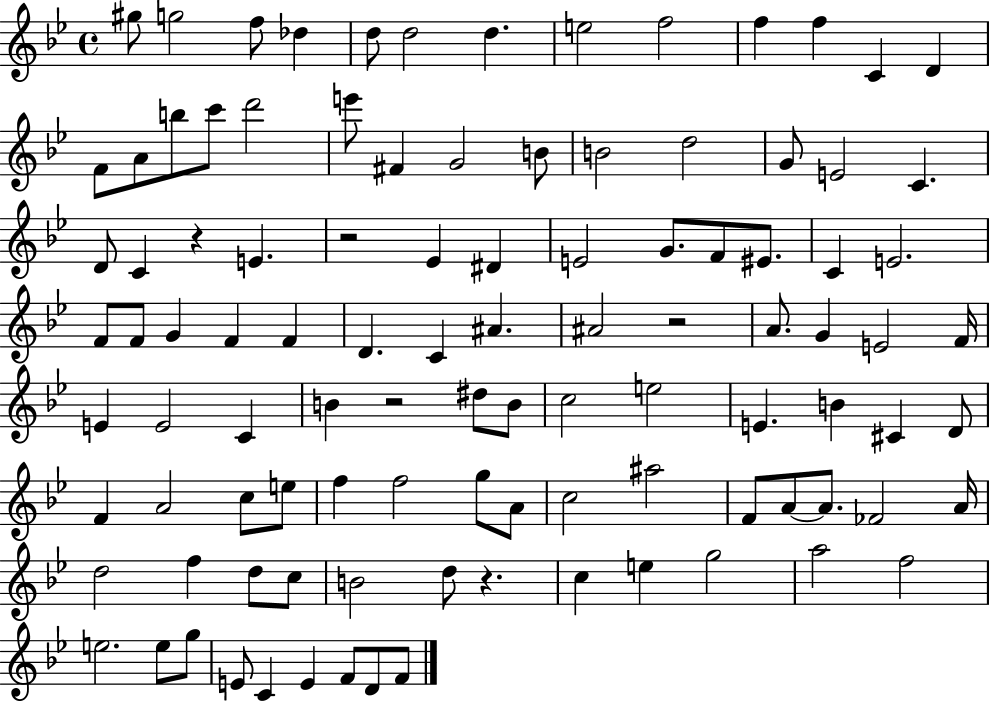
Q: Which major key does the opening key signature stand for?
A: Bb major